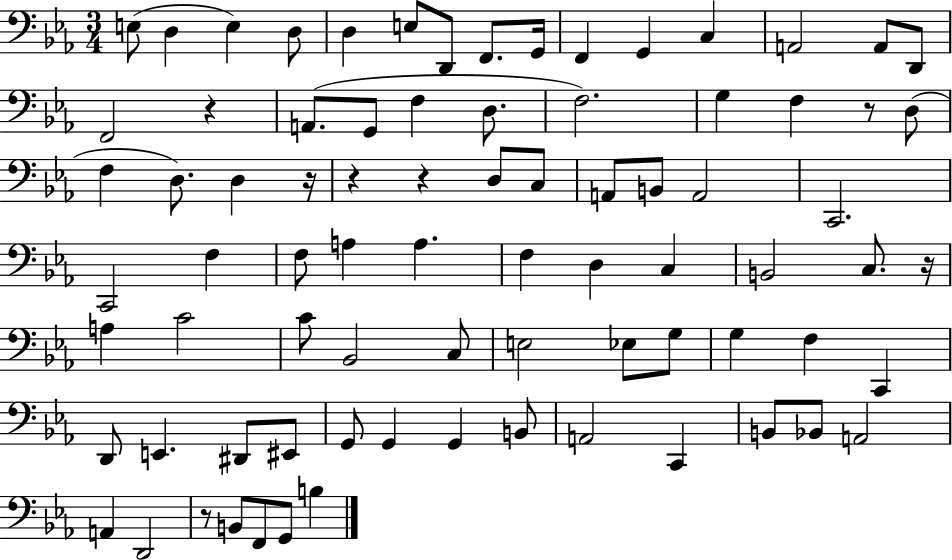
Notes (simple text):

E3/e D3/q E3/q D3/e D3/q E3/e D2/e F2/e. G2/s F2/q G2/q C3/q A2/h A2/e D2/e F2/h R/q A2/e. G2/e F3/q D3/e. F3/h. G3/q F3/q R/e D3/e F3/q D3/e. D3/q R/s R/q R/q D3/e C3/e A2/e B2/e A2/h C2/h. C2/h F3/q F3/e A3/q A3/q. F3/q D3/q C3/q B2/h C3/e. R/s A3/q C4/h C4/e Bb2/h C3/e E3/h Eb3/e G3/e G3/q F3/q C2/q D2/e E2/q. D#2/e E#2/e G2/e G2/q G2/q B2/e A2/h C2/q B2/e Bb2/e A2/h A2/q D2/h R/e B2/e F2/e G2/e B3/q